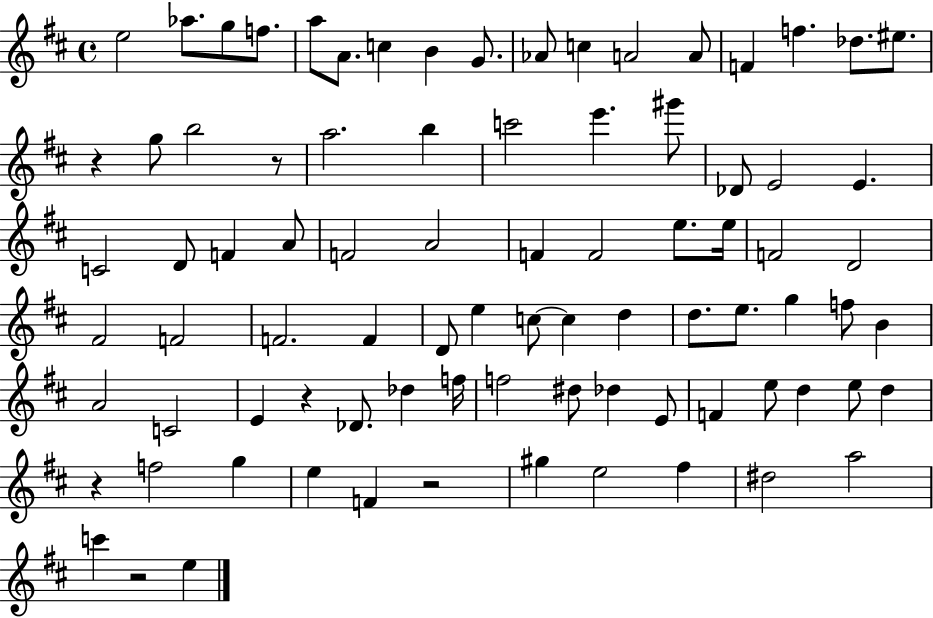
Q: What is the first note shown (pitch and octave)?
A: E5